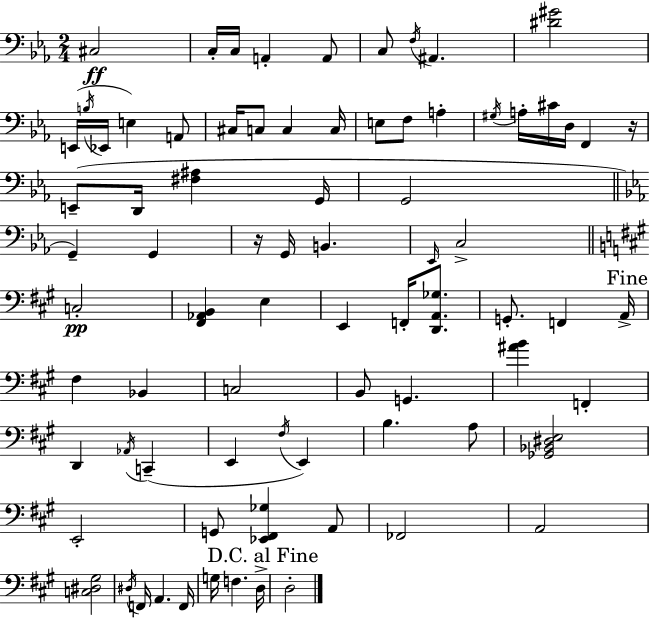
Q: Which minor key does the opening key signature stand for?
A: C minor